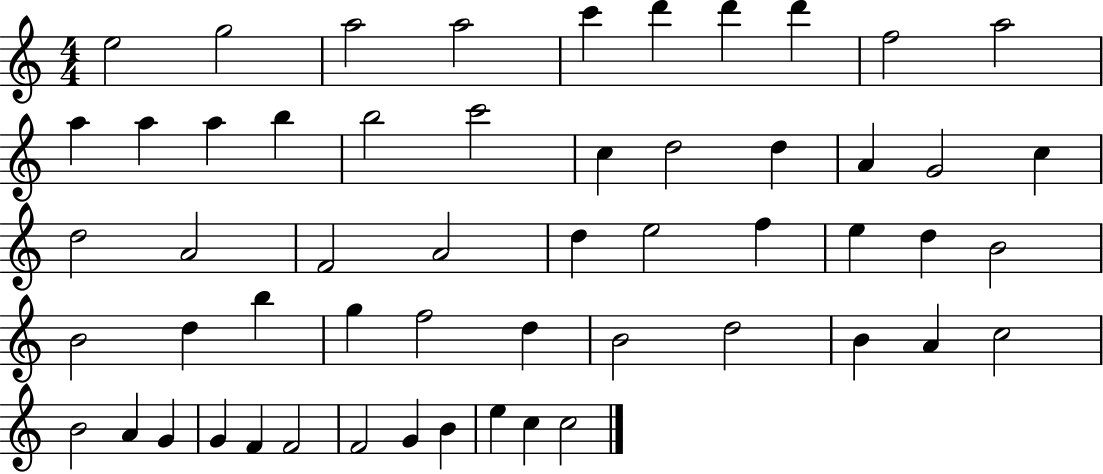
E5/h G5/h A5/h A5/h C6/q D6/q D6/q D6/q F5/h A5/h A5/q A5/q A5/q B5/q B5/h C6/h C5/q D5/h D5/q A4/q G4/h C5/q D5/h A4/h F4/h A4/h D5/q E5/h F5/q E5/q D5/q B4/h B4/h D5/q B5/q G5/q F5/h D5/q B4/h D5/h B4/q A4/q C5/h B4/h A4/q G4/q G4/q F4/q F4/h F4/h G4/q B4/q E5/q C5/q C5/h